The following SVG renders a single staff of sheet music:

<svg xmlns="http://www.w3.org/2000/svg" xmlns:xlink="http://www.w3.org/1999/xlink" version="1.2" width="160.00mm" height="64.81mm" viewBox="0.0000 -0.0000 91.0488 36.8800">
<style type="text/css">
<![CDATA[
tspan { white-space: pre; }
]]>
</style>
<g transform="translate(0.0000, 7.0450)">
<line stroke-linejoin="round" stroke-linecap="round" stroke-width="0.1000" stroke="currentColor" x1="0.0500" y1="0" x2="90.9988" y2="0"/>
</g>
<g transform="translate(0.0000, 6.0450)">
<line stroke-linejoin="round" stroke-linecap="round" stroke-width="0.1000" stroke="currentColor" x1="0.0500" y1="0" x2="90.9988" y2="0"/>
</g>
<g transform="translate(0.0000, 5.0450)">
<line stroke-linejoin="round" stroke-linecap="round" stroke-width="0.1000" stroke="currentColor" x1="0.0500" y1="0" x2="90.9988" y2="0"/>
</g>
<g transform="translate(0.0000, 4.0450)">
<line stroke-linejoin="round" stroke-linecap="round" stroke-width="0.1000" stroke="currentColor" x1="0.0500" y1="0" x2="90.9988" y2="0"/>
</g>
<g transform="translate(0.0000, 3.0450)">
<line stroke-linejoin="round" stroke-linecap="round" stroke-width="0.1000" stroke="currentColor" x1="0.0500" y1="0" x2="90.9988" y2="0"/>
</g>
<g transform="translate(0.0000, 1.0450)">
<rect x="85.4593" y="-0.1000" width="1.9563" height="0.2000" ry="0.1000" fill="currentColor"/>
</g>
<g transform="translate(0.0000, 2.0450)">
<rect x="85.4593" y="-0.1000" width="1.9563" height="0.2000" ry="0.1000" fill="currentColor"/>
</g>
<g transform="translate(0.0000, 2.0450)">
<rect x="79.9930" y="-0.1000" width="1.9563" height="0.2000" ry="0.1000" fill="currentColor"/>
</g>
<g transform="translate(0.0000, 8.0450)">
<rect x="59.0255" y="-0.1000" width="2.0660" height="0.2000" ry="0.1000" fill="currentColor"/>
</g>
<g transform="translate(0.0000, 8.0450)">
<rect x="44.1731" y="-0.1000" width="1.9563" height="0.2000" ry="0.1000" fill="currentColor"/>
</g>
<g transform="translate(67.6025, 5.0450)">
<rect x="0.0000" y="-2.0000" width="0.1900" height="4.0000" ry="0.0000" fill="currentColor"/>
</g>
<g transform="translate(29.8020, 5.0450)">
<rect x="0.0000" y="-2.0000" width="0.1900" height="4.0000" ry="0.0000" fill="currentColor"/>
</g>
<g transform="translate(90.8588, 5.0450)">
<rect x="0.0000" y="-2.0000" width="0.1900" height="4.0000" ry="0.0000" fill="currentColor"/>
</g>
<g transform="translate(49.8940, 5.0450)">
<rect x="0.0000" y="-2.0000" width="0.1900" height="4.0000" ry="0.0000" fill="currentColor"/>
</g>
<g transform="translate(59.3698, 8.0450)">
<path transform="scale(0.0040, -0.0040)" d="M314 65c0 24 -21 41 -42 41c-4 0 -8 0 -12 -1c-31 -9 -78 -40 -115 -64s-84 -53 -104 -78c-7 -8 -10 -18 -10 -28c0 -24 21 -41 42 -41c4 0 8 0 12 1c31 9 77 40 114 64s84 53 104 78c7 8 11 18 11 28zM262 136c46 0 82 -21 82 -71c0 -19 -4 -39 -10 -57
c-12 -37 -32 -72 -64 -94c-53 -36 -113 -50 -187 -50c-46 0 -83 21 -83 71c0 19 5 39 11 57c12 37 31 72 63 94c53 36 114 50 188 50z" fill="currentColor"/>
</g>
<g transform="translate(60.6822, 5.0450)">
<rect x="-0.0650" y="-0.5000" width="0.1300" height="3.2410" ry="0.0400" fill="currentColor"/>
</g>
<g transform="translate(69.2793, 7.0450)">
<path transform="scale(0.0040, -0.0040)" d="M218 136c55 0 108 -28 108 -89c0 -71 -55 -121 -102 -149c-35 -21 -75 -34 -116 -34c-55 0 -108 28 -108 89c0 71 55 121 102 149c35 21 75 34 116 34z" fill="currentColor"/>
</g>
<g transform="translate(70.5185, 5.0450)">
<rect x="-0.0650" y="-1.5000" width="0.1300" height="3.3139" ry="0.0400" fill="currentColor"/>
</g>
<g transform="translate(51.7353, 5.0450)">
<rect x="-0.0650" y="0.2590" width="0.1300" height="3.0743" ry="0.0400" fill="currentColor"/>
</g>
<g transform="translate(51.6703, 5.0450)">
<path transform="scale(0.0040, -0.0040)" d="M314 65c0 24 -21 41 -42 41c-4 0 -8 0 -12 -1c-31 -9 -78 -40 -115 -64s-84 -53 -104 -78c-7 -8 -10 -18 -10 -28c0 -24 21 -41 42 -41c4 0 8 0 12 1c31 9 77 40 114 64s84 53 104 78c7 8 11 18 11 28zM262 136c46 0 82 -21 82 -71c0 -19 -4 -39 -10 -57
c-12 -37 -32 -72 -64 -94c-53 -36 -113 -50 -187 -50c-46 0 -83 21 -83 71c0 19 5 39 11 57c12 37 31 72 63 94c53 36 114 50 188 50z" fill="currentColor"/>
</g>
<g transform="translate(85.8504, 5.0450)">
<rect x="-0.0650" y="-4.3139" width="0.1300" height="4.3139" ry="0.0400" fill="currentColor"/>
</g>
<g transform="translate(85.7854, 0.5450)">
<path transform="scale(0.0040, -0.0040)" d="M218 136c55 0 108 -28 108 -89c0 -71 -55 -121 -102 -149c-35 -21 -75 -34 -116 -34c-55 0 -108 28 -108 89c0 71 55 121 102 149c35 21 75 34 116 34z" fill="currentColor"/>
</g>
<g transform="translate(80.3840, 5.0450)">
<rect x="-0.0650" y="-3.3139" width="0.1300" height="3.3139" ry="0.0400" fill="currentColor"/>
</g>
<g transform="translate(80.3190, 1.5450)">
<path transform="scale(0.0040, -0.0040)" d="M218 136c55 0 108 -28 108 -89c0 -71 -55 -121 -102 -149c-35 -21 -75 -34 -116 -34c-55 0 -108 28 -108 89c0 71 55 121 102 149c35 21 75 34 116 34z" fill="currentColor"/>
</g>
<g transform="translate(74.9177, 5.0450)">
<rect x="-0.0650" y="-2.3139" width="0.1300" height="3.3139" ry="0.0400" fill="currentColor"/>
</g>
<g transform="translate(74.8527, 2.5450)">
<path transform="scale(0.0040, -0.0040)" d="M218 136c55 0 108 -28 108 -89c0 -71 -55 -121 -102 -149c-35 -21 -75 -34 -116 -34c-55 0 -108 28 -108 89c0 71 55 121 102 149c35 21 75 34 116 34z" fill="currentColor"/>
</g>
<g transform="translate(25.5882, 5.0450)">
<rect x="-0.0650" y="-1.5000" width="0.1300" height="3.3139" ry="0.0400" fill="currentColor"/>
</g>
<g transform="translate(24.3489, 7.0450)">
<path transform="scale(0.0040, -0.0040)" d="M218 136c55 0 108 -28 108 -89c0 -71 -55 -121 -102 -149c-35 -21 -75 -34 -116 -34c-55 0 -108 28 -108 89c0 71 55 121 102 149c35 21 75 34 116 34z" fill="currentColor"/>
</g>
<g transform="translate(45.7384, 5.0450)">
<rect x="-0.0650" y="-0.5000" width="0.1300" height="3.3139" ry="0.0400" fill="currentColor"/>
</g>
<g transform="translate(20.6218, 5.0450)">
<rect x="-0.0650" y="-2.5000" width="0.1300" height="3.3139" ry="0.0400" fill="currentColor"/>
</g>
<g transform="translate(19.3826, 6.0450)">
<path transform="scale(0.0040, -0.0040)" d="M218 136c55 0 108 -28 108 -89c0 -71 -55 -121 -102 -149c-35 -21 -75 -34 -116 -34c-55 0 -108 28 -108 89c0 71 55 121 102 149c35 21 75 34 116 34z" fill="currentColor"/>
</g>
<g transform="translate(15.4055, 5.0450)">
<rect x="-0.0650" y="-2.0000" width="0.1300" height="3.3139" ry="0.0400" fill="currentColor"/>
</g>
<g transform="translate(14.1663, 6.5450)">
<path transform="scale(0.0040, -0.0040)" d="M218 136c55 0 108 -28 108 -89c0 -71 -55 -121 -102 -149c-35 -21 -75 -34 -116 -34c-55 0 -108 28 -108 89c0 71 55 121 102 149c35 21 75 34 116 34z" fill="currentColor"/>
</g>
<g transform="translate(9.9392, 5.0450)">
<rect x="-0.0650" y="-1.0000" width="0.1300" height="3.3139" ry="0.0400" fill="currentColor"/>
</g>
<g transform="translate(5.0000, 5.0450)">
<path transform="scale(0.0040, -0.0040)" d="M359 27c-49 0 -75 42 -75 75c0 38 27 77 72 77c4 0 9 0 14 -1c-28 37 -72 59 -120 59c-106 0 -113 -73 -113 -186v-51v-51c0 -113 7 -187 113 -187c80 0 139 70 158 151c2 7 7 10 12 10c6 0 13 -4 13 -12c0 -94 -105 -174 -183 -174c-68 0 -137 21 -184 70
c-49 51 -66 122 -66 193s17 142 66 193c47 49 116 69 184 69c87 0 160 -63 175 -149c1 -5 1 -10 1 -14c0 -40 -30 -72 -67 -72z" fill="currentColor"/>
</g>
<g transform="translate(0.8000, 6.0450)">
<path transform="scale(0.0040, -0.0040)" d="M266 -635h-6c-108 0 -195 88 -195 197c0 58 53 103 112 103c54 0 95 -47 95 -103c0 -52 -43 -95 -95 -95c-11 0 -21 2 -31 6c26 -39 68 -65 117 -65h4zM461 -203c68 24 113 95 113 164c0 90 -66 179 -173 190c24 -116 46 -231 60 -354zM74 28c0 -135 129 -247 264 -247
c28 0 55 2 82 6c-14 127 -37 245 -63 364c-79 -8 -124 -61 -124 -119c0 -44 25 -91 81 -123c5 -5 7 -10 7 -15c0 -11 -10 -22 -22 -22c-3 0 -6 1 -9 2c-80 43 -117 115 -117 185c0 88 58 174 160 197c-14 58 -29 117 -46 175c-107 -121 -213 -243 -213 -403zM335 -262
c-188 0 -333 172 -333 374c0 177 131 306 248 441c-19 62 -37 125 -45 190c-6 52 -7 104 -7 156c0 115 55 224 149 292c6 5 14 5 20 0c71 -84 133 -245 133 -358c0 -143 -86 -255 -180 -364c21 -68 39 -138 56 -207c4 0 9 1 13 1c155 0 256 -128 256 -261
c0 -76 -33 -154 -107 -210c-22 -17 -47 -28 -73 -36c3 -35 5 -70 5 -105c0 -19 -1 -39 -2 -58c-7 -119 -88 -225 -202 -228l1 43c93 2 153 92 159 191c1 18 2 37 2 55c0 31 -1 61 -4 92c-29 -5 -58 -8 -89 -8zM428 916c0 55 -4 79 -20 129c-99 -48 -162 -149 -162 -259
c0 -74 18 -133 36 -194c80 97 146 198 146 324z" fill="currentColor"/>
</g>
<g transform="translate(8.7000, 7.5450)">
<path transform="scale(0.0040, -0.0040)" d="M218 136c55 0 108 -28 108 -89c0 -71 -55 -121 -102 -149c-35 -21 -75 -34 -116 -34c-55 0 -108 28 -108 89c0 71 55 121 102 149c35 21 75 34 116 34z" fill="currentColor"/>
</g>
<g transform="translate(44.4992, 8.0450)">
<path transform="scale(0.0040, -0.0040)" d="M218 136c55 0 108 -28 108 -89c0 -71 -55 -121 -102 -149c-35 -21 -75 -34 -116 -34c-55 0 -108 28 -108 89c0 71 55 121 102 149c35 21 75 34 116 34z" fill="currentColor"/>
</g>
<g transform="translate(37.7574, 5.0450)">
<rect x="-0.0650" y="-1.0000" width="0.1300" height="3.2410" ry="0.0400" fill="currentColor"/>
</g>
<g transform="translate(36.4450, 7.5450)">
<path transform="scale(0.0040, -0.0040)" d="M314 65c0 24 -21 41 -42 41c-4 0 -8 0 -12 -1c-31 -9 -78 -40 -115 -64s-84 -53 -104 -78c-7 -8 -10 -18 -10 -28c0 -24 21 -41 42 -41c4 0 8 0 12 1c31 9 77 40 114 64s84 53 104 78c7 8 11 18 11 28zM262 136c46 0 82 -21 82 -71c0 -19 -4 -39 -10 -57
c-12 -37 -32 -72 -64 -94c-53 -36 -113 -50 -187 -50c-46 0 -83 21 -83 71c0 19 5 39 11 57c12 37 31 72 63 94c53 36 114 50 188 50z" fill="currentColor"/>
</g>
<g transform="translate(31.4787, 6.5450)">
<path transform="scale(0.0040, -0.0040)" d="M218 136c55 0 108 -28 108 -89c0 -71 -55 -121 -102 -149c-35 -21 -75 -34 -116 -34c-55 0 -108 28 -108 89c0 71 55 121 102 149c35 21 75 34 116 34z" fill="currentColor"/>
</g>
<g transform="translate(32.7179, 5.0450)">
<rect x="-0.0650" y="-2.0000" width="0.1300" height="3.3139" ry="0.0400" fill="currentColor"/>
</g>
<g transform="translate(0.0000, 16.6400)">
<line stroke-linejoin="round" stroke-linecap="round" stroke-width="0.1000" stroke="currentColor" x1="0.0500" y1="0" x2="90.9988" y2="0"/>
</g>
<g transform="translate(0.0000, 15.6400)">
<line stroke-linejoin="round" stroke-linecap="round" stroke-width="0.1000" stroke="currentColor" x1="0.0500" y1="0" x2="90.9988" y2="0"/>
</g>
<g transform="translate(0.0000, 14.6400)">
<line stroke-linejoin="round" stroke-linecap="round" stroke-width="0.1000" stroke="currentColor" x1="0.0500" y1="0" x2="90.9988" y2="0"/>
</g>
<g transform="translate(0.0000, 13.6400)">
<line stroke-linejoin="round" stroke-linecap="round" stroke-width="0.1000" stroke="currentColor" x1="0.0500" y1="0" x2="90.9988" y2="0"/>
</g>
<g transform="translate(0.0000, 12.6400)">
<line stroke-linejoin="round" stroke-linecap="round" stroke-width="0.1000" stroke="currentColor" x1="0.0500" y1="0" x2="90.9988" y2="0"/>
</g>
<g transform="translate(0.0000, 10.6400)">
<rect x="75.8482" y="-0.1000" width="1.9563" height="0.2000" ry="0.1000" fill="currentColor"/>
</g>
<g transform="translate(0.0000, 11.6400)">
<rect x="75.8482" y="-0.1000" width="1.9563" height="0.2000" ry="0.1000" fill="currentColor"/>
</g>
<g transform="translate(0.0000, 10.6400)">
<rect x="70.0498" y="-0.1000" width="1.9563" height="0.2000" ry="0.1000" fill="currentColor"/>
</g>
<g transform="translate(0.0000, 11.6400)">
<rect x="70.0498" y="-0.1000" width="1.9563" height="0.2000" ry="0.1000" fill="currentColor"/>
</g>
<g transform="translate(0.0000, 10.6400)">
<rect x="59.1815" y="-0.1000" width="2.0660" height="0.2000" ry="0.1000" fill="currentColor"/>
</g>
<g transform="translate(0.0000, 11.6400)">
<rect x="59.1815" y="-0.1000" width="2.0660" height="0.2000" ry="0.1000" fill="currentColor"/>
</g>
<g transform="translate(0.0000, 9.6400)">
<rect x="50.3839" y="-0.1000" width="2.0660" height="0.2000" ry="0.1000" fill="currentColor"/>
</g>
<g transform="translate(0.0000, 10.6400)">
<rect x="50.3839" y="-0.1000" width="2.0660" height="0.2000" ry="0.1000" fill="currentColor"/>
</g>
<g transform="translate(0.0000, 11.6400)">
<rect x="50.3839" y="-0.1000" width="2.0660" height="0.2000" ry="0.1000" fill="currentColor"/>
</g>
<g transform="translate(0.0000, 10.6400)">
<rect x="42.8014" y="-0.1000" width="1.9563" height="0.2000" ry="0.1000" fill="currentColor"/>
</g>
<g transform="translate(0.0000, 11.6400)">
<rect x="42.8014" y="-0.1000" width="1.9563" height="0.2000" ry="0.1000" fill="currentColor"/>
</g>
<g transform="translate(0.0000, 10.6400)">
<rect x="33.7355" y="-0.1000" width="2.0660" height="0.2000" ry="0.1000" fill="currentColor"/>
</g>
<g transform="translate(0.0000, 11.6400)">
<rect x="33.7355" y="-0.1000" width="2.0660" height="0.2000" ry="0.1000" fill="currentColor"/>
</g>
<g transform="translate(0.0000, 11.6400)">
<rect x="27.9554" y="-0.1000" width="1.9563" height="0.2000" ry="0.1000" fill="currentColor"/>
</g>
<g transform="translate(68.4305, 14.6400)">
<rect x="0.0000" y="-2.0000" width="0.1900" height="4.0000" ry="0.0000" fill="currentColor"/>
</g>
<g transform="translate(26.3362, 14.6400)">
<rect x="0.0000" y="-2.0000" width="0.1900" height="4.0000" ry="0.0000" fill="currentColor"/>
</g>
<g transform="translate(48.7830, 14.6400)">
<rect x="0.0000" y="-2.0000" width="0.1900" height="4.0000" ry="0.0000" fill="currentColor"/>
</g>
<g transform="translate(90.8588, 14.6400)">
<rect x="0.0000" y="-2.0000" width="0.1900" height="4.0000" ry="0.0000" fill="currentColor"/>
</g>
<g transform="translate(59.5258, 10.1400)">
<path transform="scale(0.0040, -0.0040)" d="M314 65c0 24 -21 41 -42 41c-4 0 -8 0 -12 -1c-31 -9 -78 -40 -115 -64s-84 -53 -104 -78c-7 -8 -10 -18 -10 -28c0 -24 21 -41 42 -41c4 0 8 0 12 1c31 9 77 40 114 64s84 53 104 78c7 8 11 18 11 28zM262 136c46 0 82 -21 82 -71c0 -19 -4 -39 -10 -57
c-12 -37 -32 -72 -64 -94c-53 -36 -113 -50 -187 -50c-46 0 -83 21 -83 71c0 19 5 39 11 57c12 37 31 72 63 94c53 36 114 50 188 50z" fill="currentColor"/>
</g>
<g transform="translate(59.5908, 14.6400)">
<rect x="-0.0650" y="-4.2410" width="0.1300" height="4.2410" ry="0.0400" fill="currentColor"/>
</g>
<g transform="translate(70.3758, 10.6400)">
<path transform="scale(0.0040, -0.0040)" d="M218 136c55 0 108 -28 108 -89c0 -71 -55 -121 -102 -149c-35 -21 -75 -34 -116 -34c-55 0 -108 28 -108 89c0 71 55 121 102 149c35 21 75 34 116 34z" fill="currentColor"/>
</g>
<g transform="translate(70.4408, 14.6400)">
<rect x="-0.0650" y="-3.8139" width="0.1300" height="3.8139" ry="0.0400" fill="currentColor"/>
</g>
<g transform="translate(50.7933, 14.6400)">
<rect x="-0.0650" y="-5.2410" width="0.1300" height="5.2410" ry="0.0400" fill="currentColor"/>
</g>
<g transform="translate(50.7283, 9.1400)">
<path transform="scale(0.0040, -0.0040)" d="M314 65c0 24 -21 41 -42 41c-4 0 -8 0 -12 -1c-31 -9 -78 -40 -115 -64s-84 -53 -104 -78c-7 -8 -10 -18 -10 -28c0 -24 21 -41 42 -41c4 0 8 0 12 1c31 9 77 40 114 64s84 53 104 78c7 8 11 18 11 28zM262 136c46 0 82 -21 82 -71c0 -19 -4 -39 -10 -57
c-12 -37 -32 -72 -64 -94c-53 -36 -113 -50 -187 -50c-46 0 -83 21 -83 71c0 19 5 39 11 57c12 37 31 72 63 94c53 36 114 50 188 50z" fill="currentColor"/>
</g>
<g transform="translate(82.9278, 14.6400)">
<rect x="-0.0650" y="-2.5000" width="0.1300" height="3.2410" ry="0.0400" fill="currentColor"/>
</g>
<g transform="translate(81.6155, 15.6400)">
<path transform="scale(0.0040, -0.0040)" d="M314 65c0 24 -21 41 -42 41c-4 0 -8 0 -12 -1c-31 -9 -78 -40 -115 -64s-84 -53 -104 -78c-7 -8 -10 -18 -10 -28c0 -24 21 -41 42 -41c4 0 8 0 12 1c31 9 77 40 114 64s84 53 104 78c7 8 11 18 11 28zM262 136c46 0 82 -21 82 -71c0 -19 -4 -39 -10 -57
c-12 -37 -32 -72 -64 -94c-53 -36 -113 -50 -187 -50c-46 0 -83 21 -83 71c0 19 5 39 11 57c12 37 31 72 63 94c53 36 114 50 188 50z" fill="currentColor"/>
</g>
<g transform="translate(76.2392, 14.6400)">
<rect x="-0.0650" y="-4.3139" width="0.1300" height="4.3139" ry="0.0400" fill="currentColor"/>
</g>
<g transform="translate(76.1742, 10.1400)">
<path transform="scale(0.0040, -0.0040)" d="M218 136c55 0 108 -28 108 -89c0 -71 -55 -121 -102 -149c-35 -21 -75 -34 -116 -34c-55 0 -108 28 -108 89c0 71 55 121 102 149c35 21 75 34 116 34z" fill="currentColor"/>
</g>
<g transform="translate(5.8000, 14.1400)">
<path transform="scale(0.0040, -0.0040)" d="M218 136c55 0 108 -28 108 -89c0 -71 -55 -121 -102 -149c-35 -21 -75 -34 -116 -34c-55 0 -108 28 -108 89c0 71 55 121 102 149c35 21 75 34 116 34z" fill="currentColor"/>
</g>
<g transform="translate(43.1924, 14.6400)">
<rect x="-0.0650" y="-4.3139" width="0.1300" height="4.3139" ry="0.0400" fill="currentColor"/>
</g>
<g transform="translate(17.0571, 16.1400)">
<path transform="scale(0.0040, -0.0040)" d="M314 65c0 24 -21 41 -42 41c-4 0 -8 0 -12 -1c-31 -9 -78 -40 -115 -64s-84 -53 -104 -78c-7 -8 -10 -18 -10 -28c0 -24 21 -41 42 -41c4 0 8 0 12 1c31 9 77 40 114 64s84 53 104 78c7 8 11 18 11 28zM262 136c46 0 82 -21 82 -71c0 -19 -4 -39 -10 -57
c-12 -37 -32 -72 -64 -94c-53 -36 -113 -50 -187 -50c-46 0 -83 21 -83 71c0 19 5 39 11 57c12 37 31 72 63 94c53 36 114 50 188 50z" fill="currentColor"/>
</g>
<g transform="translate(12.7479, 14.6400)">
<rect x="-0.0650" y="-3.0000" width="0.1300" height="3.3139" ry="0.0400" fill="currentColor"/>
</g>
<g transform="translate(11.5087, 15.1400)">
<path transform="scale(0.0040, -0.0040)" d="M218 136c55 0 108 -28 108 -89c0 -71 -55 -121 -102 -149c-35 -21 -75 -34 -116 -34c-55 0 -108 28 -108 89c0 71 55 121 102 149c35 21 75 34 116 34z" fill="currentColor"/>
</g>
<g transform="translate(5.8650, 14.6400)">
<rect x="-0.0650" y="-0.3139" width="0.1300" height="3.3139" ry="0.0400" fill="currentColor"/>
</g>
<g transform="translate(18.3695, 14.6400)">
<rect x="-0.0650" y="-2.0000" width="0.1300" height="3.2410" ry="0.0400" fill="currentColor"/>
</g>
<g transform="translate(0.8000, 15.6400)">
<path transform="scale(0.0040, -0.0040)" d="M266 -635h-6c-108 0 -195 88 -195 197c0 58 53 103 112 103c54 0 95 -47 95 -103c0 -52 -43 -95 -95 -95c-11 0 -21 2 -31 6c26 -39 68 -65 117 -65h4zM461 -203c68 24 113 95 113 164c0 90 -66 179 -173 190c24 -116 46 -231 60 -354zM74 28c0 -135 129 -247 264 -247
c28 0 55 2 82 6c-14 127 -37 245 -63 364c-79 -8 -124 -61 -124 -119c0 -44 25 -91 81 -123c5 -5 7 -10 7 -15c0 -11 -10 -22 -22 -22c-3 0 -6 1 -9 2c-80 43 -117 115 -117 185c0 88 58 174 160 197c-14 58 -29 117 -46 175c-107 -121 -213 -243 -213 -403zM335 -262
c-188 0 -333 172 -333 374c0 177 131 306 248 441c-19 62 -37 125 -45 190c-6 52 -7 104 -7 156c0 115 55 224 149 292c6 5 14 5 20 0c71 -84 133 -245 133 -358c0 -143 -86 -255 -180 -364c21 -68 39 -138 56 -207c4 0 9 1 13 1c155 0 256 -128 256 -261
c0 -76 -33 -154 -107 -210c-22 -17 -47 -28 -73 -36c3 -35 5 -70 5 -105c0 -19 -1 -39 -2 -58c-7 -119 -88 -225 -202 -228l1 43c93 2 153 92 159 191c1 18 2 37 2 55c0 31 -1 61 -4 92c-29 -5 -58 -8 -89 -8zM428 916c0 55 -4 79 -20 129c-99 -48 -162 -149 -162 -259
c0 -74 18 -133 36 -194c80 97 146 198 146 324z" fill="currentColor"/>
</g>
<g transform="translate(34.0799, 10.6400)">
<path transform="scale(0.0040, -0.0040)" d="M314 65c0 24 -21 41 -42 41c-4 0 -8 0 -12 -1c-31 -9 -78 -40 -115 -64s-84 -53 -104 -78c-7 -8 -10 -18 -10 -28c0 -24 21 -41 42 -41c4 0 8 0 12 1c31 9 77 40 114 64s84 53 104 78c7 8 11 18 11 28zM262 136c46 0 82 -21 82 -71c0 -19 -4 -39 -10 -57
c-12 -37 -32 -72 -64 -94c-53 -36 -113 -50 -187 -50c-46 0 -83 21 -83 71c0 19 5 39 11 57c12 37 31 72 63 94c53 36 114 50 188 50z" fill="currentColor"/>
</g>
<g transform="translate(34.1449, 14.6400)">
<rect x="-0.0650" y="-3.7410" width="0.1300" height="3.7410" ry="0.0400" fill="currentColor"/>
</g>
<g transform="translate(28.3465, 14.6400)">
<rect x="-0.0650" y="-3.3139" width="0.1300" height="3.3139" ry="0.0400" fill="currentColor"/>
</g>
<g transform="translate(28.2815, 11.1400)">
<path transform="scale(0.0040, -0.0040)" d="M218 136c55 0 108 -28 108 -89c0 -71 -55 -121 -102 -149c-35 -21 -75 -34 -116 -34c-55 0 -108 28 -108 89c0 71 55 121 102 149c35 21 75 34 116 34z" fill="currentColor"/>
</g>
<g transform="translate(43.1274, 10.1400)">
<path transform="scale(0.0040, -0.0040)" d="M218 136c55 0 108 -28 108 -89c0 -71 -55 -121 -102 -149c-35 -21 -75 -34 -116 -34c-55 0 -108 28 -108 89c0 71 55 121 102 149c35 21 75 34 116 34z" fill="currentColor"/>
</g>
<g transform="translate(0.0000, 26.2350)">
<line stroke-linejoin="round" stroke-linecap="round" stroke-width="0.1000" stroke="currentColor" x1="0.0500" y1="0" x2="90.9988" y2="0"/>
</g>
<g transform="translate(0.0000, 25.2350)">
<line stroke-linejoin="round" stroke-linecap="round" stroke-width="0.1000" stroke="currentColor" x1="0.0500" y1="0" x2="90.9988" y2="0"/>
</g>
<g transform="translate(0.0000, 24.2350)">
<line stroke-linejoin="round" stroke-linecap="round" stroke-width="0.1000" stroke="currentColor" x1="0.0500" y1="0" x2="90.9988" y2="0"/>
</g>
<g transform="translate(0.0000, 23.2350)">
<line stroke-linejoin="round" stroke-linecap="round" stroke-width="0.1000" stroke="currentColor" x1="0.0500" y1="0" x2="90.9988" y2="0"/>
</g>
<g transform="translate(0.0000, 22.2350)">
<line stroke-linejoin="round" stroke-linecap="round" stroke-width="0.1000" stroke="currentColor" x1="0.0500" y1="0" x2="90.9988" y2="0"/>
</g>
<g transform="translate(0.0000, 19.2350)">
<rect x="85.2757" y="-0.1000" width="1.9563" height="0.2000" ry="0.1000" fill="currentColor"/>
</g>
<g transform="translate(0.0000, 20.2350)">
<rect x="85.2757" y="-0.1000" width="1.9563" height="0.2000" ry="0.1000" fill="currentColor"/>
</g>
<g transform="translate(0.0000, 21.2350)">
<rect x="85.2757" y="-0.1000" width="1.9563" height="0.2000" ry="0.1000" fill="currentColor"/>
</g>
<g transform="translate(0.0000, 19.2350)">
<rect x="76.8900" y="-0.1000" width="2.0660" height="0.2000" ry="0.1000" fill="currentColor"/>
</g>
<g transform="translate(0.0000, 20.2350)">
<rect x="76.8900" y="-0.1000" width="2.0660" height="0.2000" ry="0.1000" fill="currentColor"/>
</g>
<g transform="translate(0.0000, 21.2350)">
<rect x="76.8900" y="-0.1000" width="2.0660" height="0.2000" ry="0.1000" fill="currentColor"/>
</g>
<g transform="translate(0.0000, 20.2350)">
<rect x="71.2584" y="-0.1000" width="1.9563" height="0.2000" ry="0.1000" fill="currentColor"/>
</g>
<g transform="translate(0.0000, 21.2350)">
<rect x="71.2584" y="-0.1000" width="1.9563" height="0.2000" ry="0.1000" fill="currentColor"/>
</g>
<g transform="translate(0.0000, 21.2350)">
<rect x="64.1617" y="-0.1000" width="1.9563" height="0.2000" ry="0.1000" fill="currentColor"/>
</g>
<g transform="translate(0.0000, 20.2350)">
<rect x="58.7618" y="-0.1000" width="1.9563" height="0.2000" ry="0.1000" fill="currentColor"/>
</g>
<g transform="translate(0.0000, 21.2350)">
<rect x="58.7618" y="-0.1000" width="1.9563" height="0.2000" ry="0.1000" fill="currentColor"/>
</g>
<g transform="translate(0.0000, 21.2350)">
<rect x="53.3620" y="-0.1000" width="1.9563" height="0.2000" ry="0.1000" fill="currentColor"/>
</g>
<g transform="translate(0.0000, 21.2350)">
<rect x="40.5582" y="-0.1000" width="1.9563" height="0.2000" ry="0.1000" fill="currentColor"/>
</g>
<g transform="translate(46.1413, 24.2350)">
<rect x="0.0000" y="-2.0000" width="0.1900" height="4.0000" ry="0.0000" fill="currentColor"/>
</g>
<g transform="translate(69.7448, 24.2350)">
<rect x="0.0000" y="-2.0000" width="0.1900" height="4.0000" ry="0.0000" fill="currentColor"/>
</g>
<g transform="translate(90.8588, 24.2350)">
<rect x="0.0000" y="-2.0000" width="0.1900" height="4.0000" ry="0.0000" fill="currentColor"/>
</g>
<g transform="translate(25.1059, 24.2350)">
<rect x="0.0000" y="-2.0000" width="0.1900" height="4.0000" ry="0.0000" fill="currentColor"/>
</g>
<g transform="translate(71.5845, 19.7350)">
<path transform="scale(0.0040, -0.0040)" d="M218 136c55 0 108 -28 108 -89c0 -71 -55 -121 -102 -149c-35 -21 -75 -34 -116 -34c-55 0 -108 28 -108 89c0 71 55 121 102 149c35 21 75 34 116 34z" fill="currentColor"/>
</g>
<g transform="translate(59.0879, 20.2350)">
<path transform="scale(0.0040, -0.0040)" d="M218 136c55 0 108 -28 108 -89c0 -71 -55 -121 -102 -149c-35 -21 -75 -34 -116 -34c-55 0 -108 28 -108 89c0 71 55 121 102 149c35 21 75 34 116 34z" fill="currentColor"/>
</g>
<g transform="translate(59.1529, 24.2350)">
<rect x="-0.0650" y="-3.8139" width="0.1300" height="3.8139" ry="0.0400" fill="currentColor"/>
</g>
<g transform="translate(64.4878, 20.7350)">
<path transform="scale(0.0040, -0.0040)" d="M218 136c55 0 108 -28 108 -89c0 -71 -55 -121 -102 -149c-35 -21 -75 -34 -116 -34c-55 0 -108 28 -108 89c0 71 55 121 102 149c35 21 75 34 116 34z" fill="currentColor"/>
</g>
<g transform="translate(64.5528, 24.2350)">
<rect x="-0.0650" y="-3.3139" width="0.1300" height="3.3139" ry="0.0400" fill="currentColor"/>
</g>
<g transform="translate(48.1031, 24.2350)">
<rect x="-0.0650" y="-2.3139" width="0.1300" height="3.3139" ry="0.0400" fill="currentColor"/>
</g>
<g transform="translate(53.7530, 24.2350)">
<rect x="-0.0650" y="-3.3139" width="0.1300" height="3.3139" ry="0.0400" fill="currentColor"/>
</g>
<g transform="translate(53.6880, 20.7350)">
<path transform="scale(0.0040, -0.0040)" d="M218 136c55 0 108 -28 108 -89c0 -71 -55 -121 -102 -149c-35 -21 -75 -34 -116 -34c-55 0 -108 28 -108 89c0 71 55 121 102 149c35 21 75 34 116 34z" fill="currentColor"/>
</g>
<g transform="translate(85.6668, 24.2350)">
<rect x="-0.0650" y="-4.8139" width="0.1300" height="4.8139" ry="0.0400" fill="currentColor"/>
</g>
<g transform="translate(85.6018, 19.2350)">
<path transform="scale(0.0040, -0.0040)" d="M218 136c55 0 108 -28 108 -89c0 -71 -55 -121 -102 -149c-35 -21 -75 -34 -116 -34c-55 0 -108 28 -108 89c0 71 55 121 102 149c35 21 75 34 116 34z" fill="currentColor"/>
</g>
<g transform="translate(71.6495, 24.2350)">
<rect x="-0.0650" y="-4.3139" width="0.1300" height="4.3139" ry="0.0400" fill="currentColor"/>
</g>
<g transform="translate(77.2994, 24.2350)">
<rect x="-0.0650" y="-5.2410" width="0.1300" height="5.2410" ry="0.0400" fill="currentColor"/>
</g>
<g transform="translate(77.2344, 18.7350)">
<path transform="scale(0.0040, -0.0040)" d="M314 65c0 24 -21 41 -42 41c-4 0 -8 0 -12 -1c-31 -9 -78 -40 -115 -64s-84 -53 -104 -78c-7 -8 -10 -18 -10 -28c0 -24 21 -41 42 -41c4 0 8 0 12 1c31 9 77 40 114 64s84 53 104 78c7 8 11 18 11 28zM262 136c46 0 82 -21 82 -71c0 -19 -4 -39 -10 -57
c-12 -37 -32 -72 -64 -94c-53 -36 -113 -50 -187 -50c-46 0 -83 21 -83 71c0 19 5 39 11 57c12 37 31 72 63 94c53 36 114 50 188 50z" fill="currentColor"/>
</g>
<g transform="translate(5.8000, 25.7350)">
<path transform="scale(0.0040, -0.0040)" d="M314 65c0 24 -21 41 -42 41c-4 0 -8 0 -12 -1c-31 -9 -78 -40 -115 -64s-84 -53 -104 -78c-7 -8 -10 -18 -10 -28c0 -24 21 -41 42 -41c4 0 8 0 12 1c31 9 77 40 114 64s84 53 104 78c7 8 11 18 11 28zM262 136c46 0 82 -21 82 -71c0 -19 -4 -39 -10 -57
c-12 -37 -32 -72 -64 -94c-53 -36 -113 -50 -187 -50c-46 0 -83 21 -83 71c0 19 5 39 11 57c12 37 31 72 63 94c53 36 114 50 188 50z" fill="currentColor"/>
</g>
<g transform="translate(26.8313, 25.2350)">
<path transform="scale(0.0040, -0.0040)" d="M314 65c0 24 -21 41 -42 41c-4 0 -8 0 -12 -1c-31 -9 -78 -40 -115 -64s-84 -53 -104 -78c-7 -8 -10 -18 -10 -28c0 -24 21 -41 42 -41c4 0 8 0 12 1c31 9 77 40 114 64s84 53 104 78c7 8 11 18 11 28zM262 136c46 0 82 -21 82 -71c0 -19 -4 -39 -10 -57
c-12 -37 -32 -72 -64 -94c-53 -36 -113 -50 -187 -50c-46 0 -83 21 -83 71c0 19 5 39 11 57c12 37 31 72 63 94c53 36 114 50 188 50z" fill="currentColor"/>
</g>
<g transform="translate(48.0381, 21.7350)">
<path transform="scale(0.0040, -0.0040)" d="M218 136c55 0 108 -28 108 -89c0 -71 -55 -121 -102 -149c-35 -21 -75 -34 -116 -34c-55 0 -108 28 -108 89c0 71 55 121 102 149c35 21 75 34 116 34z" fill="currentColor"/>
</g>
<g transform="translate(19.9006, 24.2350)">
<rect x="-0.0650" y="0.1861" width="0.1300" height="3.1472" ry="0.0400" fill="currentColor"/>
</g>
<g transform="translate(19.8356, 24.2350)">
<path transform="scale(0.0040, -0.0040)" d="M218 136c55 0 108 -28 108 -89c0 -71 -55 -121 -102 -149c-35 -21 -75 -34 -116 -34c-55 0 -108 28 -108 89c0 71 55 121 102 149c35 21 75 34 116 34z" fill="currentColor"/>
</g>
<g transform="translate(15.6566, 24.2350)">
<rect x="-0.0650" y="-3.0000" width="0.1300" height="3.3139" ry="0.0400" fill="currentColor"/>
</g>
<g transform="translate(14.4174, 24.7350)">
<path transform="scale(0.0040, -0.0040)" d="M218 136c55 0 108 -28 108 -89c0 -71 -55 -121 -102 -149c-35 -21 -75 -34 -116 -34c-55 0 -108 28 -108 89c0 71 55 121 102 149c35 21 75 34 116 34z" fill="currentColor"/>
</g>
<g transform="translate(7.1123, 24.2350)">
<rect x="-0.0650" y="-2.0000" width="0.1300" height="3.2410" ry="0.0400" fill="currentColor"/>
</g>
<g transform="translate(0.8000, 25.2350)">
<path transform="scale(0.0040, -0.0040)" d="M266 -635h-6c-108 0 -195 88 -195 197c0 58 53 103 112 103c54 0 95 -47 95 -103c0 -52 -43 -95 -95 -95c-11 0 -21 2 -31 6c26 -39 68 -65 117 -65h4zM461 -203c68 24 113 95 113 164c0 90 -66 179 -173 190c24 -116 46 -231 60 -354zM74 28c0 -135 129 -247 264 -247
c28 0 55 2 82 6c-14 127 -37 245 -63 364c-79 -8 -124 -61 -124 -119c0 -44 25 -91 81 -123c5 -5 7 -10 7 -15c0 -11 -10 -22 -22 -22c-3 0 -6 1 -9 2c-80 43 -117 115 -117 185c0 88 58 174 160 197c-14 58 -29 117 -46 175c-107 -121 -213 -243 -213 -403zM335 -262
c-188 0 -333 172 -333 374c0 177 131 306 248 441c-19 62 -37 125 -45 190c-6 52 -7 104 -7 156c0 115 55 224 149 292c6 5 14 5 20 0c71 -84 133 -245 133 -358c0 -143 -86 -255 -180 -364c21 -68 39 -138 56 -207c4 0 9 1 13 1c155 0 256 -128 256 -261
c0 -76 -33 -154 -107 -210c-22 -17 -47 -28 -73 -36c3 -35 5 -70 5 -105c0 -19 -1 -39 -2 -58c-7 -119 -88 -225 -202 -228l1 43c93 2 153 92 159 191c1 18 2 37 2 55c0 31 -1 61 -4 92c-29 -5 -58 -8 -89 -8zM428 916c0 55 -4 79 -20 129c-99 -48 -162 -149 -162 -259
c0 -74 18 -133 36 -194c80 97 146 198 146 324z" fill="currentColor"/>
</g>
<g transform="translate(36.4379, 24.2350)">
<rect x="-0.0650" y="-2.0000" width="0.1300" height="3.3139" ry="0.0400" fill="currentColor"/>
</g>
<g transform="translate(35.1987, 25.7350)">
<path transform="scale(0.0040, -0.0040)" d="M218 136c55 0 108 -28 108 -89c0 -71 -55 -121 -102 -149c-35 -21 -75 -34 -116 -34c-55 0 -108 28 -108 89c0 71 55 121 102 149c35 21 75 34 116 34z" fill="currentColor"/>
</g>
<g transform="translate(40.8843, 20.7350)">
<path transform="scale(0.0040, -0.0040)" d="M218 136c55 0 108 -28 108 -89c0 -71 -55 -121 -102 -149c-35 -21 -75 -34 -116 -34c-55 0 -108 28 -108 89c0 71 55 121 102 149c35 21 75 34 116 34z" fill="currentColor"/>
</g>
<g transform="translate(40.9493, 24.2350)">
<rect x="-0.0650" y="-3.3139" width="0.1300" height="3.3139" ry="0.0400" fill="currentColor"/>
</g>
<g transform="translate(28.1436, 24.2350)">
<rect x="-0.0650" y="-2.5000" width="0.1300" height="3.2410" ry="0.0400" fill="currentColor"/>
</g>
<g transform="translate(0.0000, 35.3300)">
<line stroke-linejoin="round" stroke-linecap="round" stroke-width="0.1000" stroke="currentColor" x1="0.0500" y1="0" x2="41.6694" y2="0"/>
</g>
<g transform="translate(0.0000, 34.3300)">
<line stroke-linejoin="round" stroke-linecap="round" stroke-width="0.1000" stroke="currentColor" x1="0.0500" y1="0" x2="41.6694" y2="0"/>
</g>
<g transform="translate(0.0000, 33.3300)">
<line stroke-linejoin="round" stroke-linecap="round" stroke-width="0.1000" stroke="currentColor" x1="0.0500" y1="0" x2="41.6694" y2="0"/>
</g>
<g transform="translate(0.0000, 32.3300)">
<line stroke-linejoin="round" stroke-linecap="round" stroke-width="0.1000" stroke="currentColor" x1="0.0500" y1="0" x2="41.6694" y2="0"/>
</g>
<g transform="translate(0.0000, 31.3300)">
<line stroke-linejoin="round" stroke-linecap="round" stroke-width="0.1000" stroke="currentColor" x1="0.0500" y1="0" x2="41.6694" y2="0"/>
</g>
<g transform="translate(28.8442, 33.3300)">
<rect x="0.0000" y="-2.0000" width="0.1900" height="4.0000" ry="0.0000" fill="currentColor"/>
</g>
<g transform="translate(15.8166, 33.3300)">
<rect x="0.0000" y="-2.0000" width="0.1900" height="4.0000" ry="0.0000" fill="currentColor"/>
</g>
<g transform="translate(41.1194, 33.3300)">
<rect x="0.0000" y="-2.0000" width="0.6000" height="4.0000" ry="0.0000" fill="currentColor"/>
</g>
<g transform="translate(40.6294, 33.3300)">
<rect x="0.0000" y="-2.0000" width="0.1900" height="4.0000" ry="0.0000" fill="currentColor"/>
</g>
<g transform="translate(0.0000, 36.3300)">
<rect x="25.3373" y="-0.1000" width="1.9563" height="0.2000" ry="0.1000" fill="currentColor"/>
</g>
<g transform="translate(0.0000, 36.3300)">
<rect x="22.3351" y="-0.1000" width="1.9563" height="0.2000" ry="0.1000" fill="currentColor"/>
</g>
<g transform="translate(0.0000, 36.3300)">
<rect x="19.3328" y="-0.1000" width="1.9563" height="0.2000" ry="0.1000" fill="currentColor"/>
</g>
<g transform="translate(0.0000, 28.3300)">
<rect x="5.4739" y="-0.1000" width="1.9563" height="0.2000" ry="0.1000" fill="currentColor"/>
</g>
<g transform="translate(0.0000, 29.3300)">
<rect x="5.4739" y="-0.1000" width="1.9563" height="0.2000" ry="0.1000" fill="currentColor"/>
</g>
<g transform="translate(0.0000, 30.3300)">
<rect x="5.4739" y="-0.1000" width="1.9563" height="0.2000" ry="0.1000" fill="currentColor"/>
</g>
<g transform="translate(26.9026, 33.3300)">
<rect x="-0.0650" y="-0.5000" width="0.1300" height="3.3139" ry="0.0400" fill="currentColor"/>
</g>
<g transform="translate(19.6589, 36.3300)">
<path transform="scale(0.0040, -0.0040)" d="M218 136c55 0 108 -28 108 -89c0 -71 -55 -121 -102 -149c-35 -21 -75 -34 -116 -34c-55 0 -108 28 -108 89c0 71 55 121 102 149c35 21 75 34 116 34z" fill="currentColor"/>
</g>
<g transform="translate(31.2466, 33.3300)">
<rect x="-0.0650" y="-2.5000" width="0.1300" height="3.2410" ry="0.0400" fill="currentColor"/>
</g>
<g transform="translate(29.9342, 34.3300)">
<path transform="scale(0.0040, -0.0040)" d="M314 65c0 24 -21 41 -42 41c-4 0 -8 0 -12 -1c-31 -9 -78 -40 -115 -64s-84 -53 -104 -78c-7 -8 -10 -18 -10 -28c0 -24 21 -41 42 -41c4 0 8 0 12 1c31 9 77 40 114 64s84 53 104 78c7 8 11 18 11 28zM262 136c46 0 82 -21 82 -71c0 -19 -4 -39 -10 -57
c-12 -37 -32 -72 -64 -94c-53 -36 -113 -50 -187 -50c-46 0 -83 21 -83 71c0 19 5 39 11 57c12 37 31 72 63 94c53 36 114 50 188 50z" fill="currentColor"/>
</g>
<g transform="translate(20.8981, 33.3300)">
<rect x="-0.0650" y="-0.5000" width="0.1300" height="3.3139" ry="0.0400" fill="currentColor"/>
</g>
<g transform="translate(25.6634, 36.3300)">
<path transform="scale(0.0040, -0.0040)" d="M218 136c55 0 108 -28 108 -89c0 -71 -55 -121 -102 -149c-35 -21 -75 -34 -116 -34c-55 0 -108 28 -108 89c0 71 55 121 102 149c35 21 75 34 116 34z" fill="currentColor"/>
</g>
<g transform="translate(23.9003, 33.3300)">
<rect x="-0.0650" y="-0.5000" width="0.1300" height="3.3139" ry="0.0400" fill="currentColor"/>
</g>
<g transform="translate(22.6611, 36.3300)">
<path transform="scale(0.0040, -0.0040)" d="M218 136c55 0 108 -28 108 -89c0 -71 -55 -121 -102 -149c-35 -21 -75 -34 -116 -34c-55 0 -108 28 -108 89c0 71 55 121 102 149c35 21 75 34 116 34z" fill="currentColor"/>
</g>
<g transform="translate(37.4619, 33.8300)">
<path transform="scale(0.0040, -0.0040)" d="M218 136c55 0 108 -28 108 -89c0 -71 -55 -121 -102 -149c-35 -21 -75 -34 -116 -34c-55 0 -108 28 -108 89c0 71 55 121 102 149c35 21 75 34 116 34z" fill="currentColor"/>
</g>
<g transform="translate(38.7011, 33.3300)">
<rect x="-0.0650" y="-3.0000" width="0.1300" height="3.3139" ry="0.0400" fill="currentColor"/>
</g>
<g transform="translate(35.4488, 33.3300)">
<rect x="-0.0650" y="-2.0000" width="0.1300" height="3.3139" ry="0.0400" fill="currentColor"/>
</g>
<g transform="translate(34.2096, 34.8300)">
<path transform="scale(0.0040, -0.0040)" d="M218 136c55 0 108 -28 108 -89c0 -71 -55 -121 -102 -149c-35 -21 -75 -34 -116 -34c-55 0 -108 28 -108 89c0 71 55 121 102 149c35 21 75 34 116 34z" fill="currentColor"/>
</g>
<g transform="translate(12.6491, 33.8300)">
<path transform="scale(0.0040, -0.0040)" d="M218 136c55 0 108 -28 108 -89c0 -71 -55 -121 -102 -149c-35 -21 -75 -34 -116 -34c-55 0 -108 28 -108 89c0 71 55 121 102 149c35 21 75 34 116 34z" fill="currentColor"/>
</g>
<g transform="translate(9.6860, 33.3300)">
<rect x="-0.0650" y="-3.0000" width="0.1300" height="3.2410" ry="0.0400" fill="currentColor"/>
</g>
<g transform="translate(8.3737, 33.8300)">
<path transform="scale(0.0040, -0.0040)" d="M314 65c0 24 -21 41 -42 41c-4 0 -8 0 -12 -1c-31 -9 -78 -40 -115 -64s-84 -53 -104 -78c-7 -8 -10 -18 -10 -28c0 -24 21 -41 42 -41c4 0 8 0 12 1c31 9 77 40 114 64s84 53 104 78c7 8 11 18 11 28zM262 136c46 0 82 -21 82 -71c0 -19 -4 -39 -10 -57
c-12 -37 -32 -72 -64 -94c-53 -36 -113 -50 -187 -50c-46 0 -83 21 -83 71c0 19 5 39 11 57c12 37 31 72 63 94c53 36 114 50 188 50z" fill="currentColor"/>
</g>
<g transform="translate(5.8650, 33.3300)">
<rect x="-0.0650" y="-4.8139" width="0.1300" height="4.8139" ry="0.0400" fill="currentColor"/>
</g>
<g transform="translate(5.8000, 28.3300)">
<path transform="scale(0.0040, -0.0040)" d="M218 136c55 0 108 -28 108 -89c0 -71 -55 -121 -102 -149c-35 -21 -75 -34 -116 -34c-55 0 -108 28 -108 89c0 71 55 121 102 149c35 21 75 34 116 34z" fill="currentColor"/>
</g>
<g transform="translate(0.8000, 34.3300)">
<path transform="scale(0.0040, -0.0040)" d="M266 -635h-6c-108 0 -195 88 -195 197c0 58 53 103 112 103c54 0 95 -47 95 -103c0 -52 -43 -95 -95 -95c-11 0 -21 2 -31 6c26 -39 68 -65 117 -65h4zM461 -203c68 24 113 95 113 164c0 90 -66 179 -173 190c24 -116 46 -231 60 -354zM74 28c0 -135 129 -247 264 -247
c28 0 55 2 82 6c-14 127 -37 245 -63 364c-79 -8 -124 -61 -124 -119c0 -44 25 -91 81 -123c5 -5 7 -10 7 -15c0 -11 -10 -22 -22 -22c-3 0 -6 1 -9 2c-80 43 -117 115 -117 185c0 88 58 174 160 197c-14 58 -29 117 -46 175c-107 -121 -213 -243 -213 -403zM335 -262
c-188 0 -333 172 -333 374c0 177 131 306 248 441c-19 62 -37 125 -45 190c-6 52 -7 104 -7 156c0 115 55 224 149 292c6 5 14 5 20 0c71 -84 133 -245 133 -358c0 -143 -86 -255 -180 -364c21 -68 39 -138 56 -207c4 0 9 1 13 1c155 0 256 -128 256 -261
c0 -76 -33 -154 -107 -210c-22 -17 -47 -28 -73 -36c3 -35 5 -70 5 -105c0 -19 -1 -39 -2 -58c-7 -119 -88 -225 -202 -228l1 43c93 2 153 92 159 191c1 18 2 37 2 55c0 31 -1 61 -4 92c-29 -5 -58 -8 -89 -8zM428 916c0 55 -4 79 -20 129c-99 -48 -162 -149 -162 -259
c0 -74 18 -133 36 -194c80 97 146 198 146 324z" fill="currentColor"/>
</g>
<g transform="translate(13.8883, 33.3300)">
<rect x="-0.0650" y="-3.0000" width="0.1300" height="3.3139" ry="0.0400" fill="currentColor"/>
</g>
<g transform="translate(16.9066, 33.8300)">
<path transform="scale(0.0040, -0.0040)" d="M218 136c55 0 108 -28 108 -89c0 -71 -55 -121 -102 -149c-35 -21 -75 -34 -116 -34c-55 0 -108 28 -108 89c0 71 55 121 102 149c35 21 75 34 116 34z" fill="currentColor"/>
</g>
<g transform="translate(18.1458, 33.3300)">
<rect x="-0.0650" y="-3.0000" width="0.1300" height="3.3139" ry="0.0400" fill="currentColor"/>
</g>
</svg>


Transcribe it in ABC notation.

X:1
T:
M:C
L:1/8
K:C
D2 F2 G2 E2 | F2 D4 C2 | B4 C4 | E2 g2 b2 d'2 |
c2 A2 F4 | b2 c'4 d'2 | f'4 d'4 | c'2 d'2 G4 |
F4 A2 B2 | G4 F2 b2 | g2 b2 c'2 b2 | d'2 f'4 e'2 |
e'2 A4 A2 | A2 C2 C2 C2 | G4 F2 A2 |]